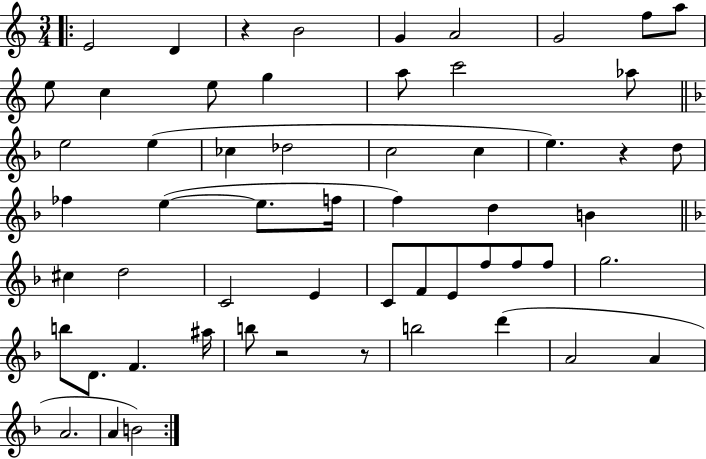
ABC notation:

X:1
T:
M:3/4
L:1/8
K:C
|: E4 D2 | z2 B4 | G2 A4 | G4 f a |
e c2 e g2 | a c'4 _a ||
K:F
e4 (e2 | _c2 _d4 | c4 c2 | e3) z2 d |
_f2 (e2- e3/2 =f/2 | f2) d2 =B2 ||
K:Dm
^c2 d4 | C4 E2 | C F E f f f | g6 |
=b D3/2 F3 ^a/2 | =b z4 z | =b4 (d'2 | A4 A2 |
A6 | A2 =B4) :|